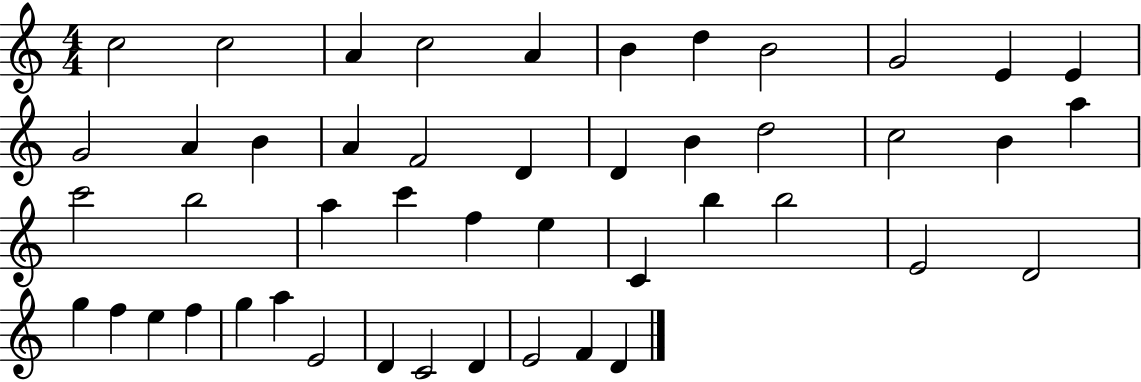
{
  \clef treble
  \numericTimeSignature
  \time 4/4
  \key c \major
  c''2 c''2 | a'4 c''2 a'4 | b'4 d''4 b'2 | g'2 e'4 e'4 | \break g'2 a'4 b'4 | a'4 f'2 d'4 | d'4 b'4 d''2 | c''2 b'4 a''4 | \break c'''2 b''2 | a''4 c'''4 f''4 e''4 | c'4 b''4 b''2 | e'2 d'2 | \break g''4 f''4 e''4 f''4 | g''4 a''4 e'2 | d'4 c'2 d'4 | e'2 f'4 d'4 | \break \bar "|."
}